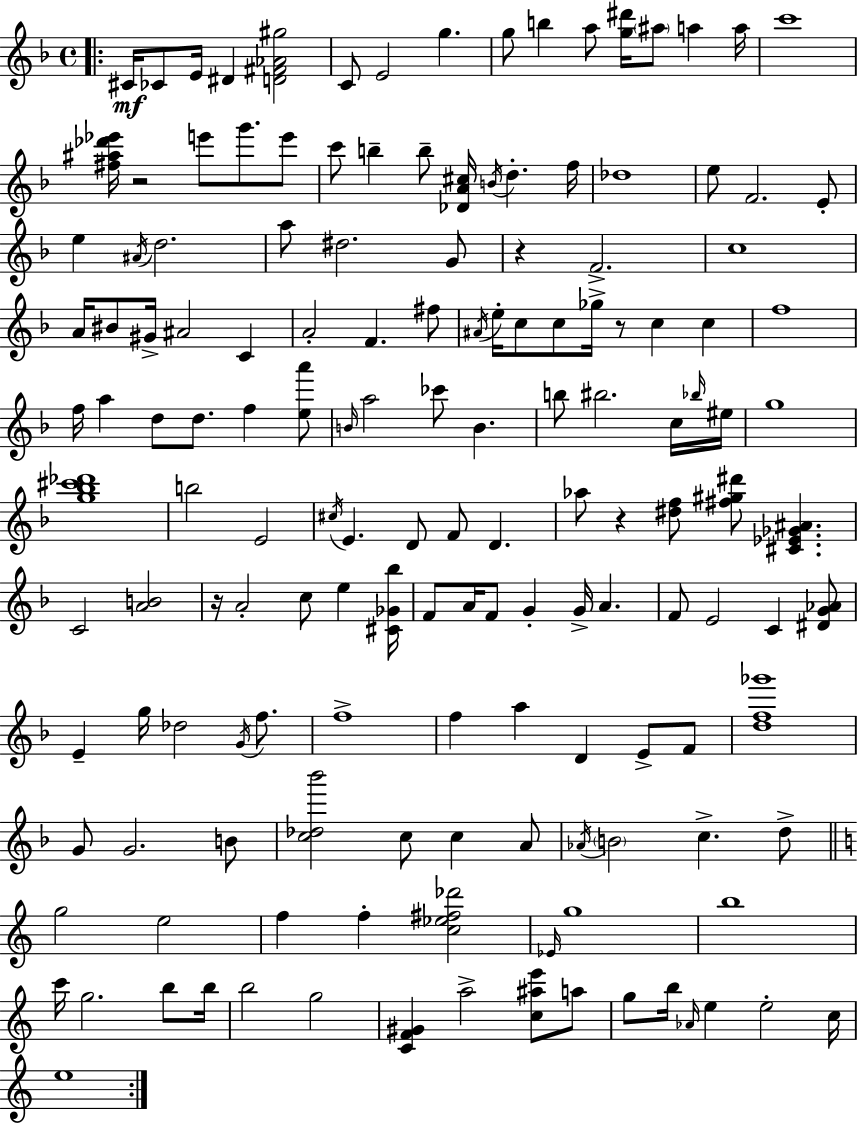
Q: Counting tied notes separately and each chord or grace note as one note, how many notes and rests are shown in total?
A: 152